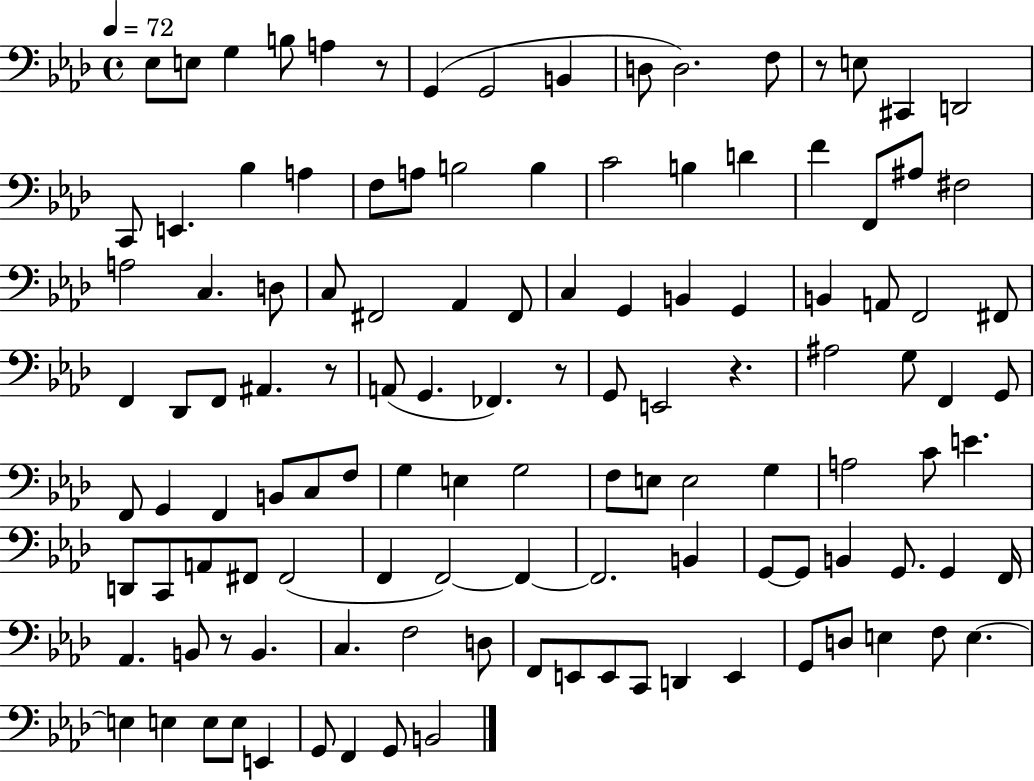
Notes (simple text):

Eb3/e E3/e G3/q B3/e A3/q R/e G2/q G2/h B2/q D3/e D3/h. F3/e R/e E3/e C#2/q D2/h C2/e E2/q. Bb3/q A3/q F3/e A3/e B3/h B3/q C4/h B3/q D4/q F4/q F2/e A#3/e F#3/h A3/h C3/q. D3/e C3/e F#2/h Ab2/q F#2/e C3/q G2/q B2/q G2/q B2/q A2/e F2/h F#2/e F2/q Db2/e F2/e A#2/q. R/e A2/e G2/q. Fb2/q. R/e G2/e E2/h R/q. A#3/h G3/e F2/q G2/e F2/e G2/q F2/q B2/e C3/e F3/e G3/q E3/q G3/h F3/e E3/e E3/h G3/q A3/h C4/e E4/q. D2/e C2/e A2/e F#2/e F#2/h F2/q F2/h F2/q F2/h. B2/q G2/e G2/e B2/q G2/e. G2/q F2/s Ab2/q. B2/e R/e B2/q. C3/q. F3/h D3/e F2/e E2/e E2/e C2/e D2/q E2/q G2/e D3/e E3/q F3/e E3/q. E3/q E3/q E3/e E3/e E2/q G2/e F2/q G2/e B2/h